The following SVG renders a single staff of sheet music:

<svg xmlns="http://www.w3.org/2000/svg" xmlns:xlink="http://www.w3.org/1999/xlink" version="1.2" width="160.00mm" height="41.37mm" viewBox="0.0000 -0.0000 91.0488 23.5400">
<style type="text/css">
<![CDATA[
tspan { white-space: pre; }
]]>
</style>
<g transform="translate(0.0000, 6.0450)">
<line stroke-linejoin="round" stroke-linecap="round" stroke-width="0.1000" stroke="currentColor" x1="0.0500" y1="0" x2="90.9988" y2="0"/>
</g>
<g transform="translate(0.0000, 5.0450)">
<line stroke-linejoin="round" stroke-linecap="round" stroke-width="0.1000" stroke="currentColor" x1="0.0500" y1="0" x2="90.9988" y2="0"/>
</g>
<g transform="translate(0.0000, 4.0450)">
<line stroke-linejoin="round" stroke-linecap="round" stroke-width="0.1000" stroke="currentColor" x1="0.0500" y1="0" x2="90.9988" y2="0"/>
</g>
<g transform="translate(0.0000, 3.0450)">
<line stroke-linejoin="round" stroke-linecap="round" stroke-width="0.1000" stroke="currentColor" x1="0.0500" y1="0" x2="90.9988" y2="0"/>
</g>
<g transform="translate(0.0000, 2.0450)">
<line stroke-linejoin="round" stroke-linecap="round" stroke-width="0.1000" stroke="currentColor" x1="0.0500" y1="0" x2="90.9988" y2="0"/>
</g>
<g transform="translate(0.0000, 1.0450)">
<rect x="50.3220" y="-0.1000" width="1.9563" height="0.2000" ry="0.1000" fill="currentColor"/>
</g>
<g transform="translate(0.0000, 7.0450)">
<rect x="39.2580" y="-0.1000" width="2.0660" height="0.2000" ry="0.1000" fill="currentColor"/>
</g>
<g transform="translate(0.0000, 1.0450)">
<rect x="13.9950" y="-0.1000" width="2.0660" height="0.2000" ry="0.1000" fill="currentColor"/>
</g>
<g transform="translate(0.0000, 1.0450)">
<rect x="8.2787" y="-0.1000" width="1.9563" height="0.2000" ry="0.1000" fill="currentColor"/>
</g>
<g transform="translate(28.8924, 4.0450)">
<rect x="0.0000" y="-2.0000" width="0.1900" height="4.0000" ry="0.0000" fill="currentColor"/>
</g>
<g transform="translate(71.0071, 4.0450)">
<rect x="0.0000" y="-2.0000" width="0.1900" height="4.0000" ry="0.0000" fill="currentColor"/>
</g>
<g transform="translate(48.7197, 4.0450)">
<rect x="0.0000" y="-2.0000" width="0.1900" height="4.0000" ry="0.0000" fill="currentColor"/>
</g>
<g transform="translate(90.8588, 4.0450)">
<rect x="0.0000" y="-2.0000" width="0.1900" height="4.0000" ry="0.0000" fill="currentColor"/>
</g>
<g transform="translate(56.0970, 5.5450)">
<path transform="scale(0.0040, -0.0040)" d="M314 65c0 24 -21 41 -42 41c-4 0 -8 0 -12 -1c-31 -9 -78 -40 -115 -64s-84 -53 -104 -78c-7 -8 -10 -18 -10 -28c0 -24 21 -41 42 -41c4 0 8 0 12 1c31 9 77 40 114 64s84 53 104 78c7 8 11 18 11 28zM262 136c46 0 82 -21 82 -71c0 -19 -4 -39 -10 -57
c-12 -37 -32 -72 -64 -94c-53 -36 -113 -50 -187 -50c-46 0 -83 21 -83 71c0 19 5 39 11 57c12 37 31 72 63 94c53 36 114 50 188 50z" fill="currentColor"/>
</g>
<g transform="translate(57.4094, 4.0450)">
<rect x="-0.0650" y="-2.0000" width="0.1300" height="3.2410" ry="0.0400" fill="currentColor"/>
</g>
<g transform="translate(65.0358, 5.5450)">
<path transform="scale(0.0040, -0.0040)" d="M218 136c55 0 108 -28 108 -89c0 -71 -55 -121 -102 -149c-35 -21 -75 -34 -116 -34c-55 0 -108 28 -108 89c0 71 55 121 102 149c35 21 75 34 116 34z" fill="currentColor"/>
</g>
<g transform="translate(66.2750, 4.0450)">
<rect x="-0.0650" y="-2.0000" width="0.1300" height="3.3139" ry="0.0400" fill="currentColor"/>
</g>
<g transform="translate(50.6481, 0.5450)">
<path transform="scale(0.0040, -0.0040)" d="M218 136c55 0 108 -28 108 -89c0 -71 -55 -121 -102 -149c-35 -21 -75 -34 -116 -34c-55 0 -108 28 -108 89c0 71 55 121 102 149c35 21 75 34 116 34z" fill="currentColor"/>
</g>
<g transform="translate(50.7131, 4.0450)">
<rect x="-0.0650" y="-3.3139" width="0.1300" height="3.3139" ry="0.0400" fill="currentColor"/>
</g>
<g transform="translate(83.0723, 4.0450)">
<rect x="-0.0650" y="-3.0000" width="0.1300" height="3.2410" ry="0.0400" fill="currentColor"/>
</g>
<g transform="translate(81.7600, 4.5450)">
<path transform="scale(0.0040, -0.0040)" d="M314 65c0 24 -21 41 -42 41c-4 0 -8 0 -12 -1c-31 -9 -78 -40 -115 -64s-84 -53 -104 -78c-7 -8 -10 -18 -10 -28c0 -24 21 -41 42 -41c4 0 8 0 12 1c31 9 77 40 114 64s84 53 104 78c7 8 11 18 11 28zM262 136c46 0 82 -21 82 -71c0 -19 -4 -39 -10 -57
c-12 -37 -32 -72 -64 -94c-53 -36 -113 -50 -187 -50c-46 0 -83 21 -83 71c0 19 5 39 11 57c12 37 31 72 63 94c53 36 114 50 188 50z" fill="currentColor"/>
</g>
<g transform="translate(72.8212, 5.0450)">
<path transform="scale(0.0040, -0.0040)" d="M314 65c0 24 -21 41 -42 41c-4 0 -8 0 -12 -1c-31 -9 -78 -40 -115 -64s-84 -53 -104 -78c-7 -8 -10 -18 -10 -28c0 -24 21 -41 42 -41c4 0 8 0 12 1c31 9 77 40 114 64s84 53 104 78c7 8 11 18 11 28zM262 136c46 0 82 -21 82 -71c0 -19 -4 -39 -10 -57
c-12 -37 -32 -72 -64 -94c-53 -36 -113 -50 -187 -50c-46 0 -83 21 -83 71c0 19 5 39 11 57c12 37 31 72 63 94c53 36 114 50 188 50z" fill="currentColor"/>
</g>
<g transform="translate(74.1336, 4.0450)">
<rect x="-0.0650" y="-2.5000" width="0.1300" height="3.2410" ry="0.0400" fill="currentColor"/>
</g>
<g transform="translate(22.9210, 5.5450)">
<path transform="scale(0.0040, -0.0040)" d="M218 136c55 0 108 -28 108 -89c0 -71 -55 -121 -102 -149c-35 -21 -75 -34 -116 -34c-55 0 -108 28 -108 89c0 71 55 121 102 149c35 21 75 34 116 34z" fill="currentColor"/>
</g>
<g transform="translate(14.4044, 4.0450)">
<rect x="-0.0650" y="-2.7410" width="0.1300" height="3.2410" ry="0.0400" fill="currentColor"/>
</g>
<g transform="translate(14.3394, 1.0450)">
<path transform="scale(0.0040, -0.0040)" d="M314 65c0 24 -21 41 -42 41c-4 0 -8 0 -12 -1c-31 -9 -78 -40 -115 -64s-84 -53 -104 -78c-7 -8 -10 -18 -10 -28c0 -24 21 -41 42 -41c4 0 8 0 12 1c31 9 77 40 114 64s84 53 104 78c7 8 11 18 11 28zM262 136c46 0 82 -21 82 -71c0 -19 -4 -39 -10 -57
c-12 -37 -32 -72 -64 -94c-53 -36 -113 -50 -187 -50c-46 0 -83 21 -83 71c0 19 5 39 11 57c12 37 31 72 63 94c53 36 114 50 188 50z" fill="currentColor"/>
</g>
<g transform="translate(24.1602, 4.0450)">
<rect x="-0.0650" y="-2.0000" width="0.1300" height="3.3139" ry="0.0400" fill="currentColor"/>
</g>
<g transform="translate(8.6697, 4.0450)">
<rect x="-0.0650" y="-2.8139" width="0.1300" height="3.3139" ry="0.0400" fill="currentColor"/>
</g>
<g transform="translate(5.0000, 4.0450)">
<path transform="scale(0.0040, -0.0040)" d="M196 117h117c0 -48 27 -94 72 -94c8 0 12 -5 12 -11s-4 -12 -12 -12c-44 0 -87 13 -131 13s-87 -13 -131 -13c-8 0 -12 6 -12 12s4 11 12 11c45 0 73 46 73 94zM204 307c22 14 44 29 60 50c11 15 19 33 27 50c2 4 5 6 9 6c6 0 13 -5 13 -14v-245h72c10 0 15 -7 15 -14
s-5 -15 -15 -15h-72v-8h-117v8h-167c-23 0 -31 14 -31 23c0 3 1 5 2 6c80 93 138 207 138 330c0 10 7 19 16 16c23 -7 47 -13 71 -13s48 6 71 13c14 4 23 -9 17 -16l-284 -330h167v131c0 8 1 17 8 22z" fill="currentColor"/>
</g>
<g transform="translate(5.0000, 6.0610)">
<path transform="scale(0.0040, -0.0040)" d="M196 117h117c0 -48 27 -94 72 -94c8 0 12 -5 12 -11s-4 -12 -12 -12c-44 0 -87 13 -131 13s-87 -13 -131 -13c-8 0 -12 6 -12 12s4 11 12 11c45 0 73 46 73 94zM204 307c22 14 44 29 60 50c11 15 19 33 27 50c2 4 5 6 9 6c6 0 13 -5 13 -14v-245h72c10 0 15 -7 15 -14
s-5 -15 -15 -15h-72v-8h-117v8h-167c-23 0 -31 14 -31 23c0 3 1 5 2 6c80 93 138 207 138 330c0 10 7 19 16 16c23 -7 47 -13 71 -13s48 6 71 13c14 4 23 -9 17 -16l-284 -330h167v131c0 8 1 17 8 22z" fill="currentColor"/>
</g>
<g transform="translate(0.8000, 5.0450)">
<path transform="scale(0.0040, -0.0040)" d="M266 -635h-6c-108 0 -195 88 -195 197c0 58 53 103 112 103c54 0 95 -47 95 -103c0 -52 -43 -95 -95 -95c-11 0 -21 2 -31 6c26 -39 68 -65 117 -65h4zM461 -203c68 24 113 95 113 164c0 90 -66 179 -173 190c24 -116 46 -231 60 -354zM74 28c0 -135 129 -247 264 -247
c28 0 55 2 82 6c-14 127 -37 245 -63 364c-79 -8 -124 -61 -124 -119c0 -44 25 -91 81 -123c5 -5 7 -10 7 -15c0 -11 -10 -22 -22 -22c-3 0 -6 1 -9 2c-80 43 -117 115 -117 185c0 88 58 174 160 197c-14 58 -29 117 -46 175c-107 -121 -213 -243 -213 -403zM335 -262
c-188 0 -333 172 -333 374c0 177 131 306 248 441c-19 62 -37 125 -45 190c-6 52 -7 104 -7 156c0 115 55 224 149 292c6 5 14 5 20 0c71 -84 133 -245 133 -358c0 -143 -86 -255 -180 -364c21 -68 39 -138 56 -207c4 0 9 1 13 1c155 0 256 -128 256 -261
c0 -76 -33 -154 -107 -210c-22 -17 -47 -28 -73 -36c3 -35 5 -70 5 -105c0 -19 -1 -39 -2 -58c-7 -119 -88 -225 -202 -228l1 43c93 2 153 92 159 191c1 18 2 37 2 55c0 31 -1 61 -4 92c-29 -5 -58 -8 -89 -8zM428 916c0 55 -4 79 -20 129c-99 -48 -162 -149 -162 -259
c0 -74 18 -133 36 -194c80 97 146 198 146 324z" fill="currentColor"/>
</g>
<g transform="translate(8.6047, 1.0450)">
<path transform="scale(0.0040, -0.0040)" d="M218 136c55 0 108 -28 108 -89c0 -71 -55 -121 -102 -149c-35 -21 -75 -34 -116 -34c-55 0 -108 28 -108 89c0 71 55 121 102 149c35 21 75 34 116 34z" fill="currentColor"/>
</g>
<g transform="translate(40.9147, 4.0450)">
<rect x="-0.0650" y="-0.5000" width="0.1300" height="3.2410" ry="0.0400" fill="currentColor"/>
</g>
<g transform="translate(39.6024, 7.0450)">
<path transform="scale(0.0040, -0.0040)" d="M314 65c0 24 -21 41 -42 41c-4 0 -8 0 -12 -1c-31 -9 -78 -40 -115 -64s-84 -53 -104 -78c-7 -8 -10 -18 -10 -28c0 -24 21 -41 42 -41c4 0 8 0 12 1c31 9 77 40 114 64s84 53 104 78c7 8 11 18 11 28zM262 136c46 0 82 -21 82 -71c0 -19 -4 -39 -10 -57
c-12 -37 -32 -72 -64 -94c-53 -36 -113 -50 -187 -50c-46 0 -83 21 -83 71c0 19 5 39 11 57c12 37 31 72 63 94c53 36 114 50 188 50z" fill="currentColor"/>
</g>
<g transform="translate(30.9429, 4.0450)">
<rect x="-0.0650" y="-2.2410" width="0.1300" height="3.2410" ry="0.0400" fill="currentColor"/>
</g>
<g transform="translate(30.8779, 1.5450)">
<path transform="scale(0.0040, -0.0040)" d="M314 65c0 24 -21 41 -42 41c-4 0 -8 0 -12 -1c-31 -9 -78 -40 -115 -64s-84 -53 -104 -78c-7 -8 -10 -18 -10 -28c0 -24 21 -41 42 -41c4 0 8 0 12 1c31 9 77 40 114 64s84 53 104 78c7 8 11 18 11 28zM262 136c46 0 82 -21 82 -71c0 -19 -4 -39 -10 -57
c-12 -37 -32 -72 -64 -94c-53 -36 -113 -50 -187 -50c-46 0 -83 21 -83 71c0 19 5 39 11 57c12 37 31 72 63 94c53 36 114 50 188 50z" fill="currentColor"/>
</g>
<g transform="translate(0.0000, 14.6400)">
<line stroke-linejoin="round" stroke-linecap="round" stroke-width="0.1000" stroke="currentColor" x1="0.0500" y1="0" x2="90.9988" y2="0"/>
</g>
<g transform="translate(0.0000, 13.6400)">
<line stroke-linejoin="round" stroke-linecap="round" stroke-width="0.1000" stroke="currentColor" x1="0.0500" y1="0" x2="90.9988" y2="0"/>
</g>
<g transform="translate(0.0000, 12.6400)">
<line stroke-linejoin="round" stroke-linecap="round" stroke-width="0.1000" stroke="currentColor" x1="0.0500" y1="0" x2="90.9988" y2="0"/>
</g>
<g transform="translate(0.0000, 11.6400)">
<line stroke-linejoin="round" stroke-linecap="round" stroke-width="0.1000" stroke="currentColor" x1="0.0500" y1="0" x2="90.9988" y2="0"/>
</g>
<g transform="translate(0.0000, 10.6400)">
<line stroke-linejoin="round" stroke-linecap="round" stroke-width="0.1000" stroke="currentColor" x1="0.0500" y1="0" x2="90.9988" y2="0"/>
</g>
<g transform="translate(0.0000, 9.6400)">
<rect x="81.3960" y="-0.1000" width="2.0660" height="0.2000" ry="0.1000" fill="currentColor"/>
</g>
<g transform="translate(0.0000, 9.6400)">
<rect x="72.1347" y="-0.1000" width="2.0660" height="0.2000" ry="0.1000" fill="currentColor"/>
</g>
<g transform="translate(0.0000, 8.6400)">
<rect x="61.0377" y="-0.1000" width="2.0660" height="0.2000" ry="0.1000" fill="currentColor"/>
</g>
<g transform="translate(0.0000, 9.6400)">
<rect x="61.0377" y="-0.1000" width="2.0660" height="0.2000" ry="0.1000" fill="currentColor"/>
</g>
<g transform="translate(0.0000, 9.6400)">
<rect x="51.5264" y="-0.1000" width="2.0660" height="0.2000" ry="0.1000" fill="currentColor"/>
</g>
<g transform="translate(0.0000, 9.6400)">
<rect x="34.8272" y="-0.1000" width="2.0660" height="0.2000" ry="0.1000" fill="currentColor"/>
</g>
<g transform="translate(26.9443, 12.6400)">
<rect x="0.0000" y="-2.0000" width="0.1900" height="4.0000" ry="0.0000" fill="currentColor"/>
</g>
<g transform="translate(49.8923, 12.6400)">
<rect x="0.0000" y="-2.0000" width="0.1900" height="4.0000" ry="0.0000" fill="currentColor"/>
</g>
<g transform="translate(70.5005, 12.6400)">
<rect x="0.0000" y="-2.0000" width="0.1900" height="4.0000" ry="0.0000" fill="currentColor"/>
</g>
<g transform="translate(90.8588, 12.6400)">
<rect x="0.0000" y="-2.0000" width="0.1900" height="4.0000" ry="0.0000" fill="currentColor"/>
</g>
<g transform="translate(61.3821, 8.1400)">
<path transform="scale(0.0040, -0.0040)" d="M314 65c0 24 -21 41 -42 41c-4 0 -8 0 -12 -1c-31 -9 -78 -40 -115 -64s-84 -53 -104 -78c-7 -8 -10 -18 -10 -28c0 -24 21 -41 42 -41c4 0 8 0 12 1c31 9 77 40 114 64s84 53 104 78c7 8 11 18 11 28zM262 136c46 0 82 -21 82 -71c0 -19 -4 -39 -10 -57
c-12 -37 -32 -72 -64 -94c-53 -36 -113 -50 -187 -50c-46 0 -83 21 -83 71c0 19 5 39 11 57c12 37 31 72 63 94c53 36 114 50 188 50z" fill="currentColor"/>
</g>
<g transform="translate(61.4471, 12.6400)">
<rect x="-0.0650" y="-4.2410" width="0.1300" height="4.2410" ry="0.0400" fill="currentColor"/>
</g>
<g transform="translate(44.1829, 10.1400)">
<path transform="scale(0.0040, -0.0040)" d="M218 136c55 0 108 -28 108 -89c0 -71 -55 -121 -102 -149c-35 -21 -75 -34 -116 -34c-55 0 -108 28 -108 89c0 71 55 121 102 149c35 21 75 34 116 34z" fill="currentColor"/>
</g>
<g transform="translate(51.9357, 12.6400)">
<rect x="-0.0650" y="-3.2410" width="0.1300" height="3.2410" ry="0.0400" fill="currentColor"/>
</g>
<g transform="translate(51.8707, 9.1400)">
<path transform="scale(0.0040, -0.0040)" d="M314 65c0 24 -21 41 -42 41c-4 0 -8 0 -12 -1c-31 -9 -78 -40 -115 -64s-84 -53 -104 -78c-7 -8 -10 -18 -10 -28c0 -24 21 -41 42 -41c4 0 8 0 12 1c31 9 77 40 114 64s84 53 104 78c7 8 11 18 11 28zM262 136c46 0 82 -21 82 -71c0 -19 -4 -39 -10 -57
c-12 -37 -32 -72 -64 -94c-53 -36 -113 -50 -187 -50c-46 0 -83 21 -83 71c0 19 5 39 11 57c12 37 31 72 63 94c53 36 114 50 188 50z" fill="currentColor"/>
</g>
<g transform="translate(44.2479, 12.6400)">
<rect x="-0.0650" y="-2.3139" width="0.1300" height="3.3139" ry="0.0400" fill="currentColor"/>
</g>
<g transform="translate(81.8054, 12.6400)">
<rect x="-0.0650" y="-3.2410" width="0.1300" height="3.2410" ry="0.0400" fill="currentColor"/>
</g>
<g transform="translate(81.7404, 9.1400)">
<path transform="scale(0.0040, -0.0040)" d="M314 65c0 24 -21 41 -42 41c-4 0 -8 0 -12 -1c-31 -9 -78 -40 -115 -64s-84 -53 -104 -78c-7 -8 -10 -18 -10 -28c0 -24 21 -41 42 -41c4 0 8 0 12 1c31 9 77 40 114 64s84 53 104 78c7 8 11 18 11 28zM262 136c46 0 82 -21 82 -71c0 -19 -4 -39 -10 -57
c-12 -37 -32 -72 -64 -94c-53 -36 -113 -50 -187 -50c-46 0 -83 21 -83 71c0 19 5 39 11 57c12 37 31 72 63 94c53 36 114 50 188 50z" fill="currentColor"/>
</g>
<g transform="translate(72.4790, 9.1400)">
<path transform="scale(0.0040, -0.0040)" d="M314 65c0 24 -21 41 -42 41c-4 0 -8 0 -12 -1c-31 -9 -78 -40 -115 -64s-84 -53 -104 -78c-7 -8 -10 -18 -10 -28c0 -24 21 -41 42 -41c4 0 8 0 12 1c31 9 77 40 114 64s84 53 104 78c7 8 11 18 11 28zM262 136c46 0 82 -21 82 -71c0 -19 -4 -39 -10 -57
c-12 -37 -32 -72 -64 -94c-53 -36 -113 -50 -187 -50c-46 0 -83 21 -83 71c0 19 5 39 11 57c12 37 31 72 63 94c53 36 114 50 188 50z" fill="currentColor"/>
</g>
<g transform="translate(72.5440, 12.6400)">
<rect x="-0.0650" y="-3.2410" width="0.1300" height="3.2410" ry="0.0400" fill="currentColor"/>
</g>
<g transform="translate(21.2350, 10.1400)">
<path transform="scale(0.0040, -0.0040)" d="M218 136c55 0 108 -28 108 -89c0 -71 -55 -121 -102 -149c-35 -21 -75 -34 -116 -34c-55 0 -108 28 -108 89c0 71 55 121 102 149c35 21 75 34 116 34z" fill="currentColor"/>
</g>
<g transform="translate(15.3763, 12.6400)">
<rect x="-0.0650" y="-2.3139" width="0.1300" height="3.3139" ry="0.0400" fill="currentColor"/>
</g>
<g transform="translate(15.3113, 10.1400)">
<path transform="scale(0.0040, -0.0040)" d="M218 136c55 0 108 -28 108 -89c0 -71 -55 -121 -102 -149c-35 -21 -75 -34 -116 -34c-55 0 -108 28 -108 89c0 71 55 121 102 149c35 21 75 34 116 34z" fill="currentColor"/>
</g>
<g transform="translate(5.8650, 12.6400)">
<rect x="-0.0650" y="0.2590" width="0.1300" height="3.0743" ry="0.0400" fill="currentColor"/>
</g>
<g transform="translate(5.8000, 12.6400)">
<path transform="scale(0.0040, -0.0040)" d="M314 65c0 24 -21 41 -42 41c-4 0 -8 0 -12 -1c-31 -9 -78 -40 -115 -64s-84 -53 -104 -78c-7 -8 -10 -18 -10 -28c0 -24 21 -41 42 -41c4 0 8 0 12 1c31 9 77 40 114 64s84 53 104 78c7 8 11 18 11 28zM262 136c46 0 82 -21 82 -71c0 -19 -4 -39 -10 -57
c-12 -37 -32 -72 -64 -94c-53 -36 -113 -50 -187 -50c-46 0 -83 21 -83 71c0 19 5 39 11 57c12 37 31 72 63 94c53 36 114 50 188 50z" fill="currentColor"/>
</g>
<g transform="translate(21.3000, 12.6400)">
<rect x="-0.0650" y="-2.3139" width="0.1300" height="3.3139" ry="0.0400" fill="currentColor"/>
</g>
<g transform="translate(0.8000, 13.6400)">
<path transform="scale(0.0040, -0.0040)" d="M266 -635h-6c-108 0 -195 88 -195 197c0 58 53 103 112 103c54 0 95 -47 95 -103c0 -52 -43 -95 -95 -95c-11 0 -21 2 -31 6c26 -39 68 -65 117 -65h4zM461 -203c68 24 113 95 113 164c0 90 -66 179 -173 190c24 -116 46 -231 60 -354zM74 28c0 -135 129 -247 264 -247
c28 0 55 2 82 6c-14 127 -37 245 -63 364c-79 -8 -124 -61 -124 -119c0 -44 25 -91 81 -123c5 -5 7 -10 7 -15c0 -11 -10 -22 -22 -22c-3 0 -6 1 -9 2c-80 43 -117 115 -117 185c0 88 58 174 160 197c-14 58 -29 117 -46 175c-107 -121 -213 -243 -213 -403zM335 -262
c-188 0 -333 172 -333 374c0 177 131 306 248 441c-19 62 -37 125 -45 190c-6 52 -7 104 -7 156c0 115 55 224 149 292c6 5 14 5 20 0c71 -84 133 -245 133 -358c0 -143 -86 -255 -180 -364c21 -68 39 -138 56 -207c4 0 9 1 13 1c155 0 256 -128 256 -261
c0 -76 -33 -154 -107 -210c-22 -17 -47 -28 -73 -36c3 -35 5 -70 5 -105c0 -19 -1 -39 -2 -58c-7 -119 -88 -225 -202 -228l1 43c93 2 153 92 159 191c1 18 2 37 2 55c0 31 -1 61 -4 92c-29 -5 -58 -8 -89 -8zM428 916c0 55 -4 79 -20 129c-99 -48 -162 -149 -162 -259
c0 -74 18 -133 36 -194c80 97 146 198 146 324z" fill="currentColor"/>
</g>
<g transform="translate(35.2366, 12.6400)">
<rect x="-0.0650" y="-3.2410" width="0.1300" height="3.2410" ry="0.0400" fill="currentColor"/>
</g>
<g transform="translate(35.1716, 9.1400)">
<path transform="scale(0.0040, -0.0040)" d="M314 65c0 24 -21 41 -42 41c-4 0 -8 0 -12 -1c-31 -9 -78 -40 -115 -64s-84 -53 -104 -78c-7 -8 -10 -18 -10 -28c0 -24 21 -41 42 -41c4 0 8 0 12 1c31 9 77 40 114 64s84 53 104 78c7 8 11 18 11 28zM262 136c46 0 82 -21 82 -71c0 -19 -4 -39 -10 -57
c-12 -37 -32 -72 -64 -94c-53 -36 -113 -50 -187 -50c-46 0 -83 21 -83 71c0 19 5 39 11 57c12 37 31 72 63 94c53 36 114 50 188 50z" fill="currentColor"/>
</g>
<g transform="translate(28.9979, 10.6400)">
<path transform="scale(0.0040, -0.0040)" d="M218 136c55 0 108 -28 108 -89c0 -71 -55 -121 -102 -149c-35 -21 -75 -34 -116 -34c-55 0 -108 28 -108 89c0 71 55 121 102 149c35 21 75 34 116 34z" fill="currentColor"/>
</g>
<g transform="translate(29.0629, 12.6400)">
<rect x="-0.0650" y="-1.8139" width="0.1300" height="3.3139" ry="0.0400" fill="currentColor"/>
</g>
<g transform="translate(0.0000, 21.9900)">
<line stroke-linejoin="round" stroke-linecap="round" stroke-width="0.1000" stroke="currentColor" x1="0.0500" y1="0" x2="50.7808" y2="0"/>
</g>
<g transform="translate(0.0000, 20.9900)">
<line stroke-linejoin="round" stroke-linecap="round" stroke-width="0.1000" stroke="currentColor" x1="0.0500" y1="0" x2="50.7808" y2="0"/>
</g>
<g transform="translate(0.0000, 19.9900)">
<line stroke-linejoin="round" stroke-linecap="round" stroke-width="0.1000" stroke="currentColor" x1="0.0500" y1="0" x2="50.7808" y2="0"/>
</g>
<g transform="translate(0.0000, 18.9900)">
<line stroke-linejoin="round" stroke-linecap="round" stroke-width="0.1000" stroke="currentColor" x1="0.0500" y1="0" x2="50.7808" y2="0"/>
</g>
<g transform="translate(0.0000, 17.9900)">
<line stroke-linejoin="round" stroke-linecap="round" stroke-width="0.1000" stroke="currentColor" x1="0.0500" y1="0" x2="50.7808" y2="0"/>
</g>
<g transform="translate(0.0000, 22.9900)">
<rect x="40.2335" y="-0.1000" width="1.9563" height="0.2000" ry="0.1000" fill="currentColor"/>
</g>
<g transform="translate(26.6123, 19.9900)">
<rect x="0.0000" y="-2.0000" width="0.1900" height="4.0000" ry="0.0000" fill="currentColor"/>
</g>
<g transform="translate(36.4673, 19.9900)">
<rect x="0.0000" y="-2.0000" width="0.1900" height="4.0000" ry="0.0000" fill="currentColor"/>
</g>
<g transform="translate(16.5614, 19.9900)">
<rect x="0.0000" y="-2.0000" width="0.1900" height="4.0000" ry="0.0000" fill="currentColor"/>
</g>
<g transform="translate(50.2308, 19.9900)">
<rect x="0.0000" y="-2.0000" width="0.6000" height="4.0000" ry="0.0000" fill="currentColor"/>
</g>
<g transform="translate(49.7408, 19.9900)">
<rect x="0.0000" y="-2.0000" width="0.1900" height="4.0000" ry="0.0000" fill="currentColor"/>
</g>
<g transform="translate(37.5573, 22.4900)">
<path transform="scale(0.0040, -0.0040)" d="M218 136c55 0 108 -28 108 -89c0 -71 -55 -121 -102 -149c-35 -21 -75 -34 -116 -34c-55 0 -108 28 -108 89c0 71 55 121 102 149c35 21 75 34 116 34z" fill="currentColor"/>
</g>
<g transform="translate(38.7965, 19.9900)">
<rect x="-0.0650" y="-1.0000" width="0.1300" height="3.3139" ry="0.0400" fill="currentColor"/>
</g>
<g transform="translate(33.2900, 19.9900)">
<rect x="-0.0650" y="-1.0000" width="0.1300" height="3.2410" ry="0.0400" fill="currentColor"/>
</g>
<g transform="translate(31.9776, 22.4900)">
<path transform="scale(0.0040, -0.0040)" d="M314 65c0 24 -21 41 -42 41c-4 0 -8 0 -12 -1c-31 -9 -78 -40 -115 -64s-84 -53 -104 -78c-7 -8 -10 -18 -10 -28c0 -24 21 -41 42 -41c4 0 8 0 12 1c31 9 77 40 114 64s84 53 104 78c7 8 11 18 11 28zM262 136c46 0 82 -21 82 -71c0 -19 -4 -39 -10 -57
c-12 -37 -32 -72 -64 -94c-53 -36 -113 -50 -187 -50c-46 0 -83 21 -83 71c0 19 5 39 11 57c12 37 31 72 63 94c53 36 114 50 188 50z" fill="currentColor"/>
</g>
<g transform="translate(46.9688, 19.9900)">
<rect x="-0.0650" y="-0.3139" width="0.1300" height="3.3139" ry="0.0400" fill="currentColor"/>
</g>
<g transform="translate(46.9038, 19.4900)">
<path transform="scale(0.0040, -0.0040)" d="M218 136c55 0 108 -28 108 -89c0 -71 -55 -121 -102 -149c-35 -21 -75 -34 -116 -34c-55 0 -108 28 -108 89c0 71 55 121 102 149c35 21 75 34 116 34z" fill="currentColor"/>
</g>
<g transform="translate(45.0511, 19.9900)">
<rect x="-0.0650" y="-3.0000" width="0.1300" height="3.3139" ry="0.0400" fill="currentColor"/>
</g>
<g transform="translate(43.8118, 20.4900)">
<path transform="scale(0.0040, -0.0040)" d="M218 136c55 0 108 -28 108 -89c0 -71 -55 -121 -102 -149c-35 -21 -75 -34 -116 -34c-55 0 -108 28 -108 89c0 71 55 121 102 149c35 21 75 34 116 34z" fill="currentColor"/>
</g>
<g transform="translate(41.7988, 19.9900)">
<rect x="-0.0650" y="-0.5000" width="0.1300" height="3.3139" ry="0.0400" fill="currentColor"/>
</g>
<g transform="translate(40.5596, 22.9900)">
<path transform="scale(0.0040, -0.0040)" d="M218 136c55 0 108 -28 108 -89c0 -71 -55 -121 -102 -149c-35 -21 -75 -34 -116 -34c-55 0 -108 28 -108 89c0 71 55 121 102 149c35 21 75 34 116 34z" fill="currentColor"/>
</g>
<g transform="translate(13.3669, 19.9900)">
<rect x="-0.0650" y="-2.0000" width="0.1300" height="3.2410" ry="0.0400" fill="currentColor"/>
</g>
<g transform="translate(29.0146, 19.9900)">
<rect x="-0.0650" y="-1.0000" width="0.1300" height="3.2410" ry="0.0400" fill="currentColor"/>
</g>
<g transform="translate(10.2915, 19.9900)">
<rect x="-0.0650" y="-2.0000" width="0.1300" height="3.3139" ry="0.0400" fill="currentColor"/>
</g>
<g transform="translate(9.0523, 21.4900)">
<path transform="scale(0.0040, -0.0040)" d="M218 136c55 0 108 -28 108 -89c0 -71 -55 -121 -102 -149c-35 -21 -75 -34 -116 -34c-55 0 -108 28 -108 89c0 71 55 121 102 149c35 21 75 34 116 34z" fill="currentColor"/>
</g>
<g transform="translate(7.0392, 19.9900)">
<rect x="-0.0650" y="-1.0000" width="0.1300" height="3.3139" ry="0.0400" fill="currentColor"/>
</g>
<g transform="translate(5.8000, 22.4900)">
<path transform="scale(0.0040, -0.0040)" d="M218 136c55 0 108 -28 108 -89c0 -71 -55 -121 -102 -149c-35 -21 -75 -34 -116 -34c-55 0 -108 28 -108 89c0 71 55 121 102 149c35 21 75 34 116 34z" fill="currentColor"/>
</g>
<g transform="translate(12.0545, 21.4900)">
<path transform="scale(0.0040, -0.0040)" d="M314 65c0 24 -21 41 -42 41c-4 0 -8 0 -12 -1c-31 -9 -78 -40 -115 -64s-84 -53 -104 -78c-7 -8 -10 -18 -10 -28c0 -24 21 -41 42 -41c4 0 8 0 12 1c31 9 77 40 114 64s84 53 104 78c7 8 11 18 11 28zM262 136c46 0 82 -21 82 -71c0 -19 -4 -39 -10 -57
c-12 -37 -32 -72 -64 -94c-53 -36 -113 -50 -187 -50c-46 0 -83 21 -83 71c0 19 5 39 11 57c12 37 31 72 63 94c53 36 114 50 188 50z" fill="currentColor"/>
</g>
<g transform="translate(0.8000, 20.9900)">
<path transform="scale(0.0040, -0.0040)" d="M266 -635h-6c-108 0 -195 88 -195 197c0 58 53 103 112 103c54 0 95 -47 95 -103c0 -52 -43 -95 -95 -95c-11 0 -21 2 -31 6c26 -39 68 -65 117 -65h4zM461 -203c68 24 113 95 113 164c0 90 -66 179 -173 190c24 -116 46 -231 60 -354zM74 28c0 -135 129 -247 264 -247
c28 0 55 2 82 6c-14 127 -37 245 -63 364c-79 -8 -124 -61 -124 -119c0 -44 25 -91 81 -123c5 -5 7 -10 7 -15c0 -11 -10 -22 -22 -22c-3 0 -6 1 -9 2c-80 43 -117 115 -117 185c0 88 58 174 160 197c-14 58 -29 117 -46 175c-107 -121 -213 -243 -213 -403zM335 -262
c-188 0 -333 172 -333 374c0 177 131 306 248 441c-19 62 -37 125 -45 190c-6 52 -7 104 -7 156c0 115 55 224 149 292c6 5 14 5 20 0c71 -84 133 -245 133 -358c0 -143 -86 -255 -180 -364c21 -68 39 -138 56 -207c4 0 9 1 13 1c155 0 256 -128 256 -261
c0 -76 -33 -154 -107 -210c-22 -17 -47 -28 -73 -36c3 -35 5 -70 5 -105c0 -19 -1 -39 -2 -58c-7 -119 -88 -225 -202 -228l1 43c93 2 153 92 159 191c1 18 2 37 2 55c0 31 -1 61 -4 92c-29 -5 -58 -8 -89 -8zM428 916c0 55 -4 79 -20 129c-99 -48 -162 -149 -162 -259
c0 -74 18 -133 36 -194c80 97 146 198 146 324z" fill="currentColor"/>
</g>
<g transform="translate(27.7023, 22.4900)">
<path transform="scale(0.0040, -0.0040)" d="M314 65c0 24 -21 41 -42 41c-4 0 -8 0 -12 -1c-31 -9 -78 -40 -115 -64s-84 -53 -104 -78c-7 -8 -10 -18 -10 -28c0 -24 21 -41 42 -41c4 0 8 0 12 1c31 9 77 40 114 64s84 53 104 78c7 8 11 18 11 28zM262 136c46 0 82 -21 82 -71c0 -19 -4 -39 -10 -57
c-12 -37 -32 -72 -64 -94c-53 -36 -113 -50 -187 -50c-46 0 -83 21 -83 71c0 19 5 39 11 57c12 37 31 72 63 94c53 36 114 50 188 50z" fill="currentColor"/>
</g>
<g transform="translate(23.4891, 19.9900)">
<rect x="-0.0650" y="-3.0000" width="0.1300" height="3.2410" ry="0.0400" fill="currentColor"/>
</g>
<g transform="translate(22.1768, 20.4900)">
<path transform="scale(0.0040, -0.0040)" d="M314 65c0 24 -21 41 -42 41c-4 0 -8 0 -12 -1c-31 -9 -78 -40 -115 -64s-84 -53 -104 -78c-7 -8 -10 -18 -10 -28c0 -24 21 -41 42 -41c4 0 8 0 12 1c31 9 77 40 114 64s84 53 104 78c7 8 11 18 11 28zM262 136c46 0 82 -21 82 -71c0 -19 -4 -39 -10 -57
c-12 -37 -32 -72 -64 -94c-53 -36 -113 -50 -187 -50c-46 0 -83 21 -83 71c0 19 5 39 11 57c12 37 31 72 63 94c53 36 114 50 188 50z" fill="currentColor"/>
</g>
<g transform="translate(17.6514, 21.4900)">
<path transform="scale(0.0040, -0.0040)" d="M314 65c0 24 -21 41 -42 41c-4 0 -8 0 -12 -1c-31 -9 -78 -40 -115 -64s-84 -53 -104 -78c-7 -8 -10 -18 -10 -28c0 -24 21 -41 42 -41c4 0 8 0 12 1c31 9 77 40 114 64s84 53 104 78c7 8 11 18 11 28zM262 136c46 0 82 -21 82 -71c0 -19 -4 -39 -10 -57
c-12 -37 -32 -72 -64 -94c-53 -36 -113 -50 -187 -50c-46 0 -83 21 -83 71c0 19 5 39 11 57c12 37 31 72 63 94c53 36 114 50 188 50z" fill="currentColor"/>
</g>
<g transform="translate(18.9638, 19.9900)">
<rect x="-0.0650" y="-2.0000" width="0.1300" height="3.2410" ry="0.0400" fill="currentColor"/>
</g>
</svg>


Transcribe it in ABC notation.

X:1
T:
M:4/4
L:1/8
K:C
a2 a4 F2 | g4 C4 | b2 F4 F2 | G4 A4 |
B4 g2 g2 | f2 b4 g2 | b4 d'4 | b4 b4 |
D2 F2 F4 | F4 A4 | D4 D4 | D2 C2 A2 c2 |]